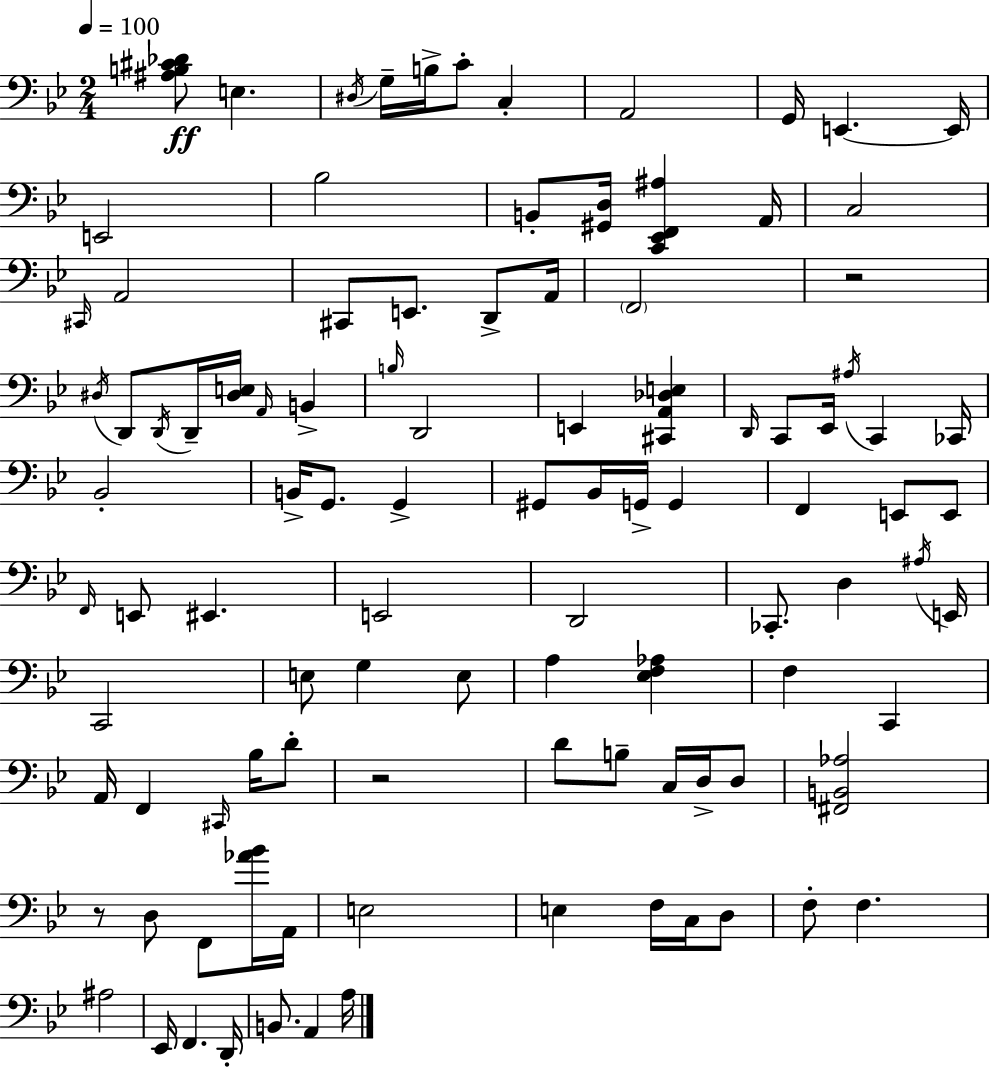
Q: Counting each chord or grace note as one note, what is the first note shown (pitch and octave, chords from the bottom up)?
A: [A#3,B3,C#4,Db4]